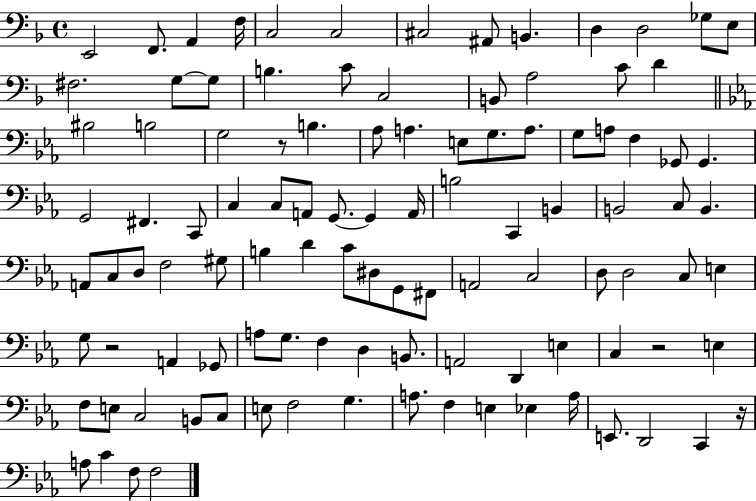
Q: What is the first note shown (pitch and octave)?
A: E2